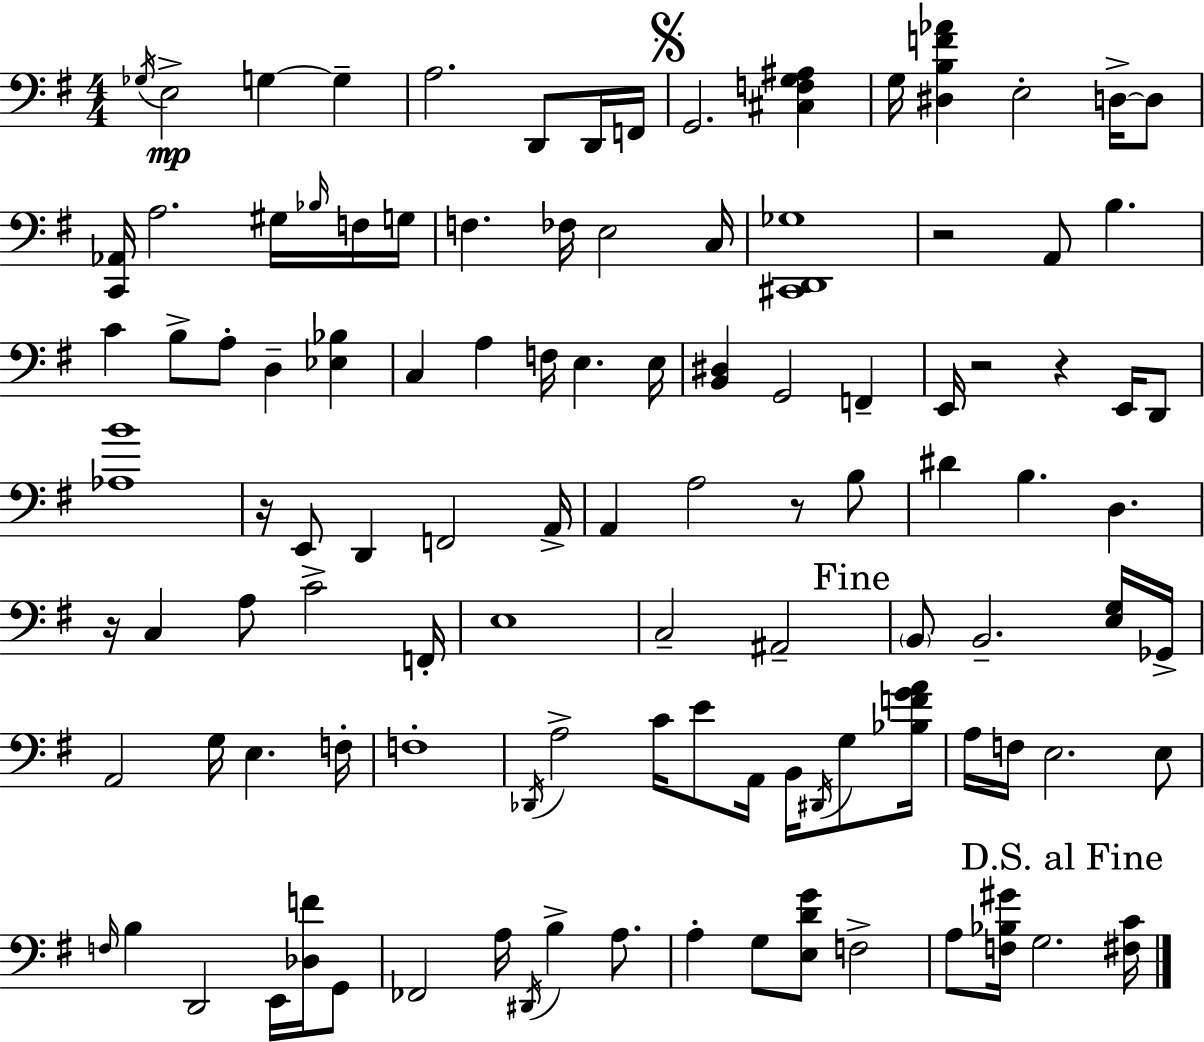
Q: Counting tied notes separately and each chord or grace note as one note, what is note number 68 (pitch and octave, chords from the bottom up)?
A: G3